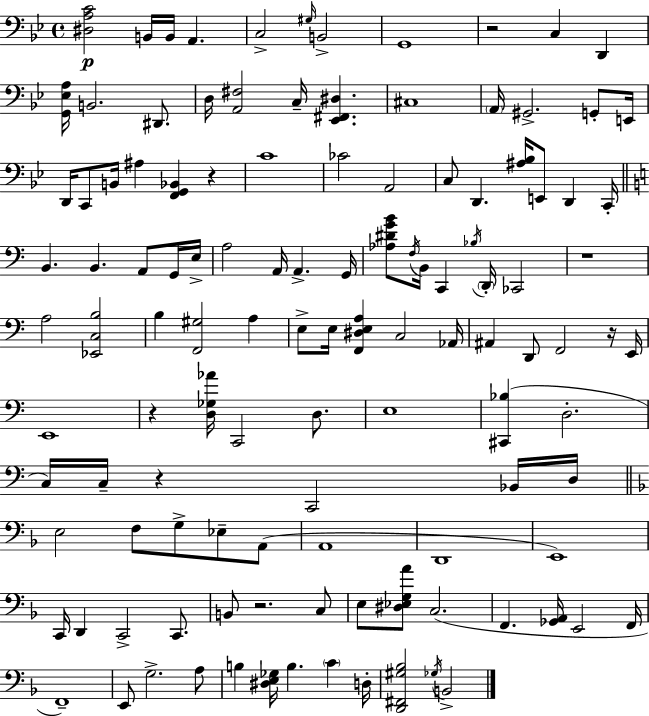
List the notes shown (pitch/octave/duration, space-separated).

[D#3,A3,C4]/h B2/s B2/s A2/q. C3/h {G#3/s} B2/h G2/w R/h C3/q D2/q [G2,Eb3,A3]/s B2/h. D#2/e. D3/s [A2,F#3]/h C3/s [Eb2,F#2,D#3]/q. C#3/w A2/s G#2/h. G2/e E2/s D2/s C2/e B2/s A#3/q [F2,G2,Bb2]/q R/q C4/w Cb4/h A2/h C3/e D2/q. [A#3,Bb3]/s E2/e D2/q C2/s B2/q. B2/q. A2/e G2/s E3/s A3/h A2/s A2/q. G2/s [Ab3,D#4,G4,B4]/e {F3/s} B2/s C2/q {Bb3/s} D2/s Cb2/h R/w A3/h [Eb2,C3,B3]/h B3/q [F2,G#3]/h A3/q E3/e E3/s [F2,D#3,E3,A3]/q C3/h Ab2/s A#2/q D2/e F2/h R/s E2/s E2/w R/q [D3,Gb3,Ab4]/s C2/h D3/e. E3/w [C#2,Bb3]/q D3/h. C3/s C3/s R/q C2/h Bb2/s D3/s E3/h F3/e G3/e Eb3/e A2/e A2/w D2/w E2/w C2/s D2/q C2/h C2/e. B2/e R/h. C3/e E3/e [D#3,Eb3,G3,A4]/e C3/h. F2/q. [Gb2,A2]/s E2/h F2/s F2/w E2/e G3/h. A3/e B3/q [D#3,E3,Gb3]/s B3/q. C4/q D3/s [D2,F#2,G#3,Bb3]/h {Gb3/s} B2/h